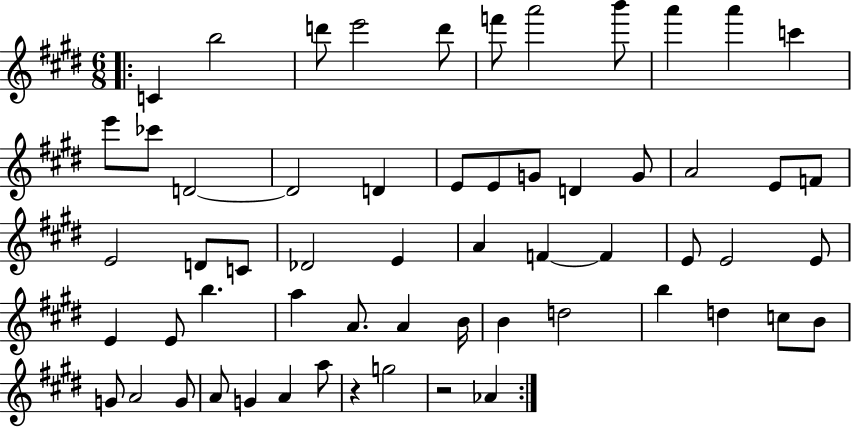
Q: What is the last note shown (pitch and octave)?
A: Ab4